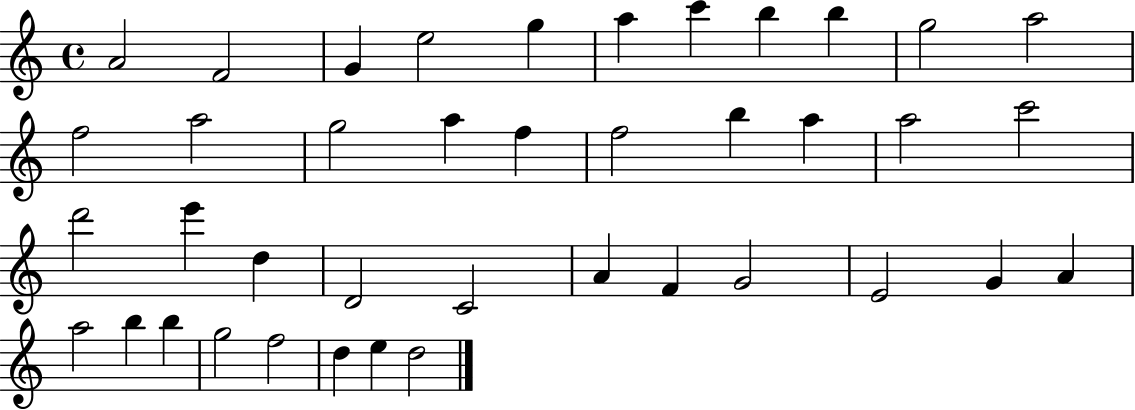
{
  \clef treble
  \time 4/4
  \defaultTimeSignature
  \key c \major
  a'2 f'2 | g'4 e''2 g''4 | a''4 c'''4 b''4 b''4 | g''2 a''2 | \break f''2 a''2 | g''2 a''4 f''4 | f''2 b''4 a''4 | a''2 c'''2 | \break d'''2 e'''4 d''4 | d'2 c'2 | a'4 f'4 g'2 | e'2 g'4 a'4 | \break a''2 b''4 b''4 | g''2 f''2 | d''4 e''4 d''2 | \bar "|."
}